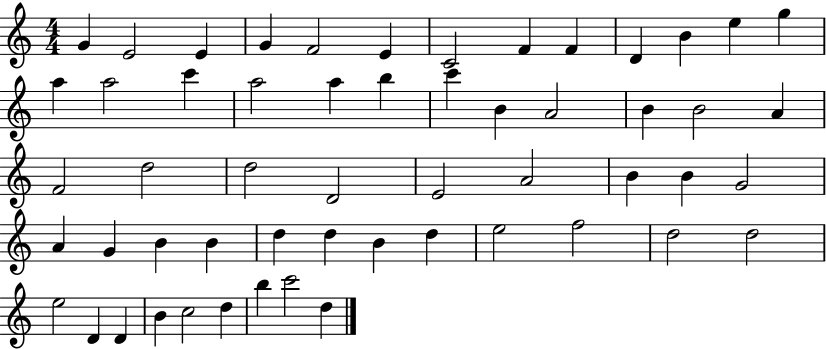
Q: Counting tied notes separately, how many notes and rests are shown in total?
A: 55